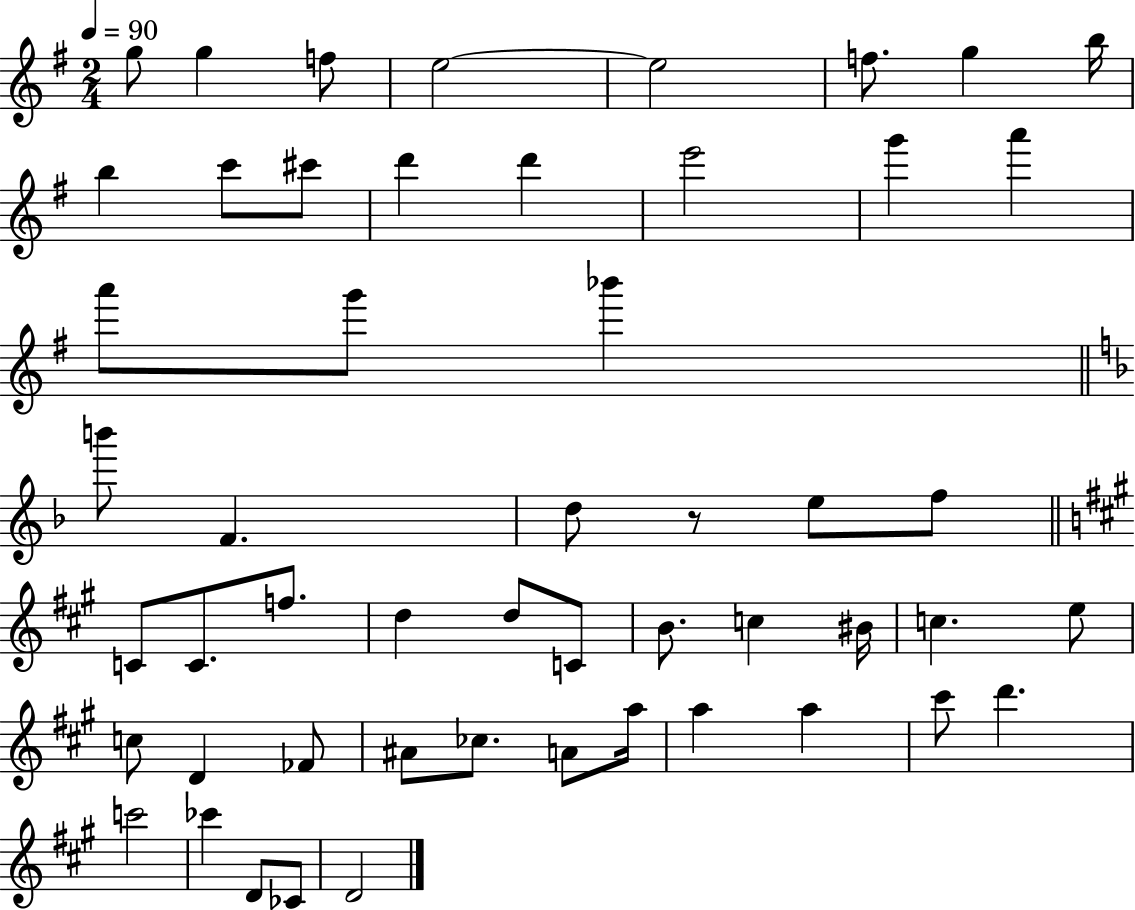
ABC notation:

X:1
T:
M:2/4
L:1/8
Q:1/4=90
K:G
g g2 =f | e4- | e4 | =f3/2 g2 b/2 |
b2 c' ^c' | d'2 d'2 | e'4 | g'2 a'2 |
a' g' _b'2 ||
K:F
=b' F3 | d z e f ||
K:A
=C =C3/2 =f3/2 | d2 d =C | B3/2 =c2 ^B/2 | =c3 e |
=c D2 _F | ^A _c3/2 =A =a/2 | a2 a2 | c' d'3 |
=c'4 | _c'2 D _C | D4 |]